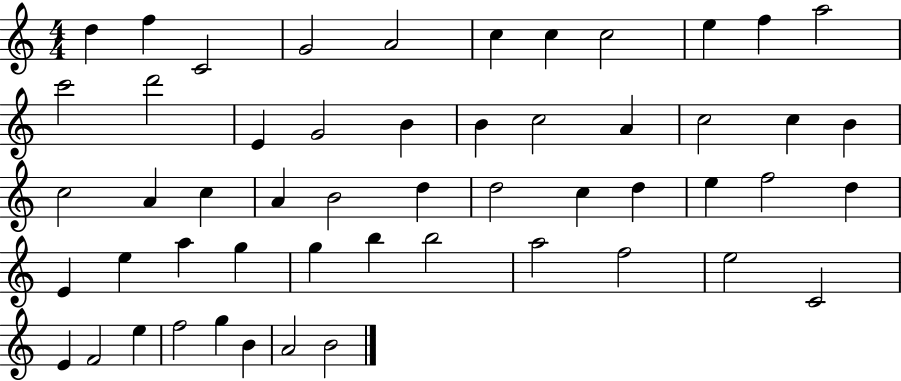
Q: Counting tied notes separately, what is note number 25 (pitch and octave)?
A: C5